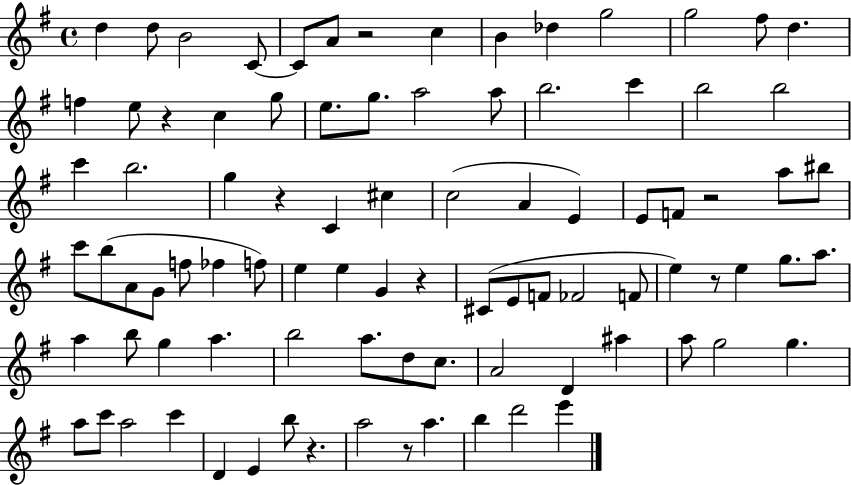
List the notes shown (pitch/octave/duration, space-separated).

D5/q D5/e B4/h C4/e C4/e A4/e R/h C5/q B4/q Db5/q G5/h G5/h F#5/e D5/q. F5/q E5/e R/q C5/q G5/e E5/e. G5/e. A5/h A5/e B5/h. C6/q B5/h B5/h C6/q B5/h. G5/q R/q C4/q C#5/q C5/h A4/q E4/q E4/e F4/e R/h A5/e B#5/e C6/e B5/e A4/e G4/e F5/e Fb5/q F5/e E5/q E5/q G4/q R/q C#4/e E4/e F4/e Fb4/h F4/e E5/q R/e E5/q G5/e. A5/e. A5/q B5/e G5/q A5/q. B5/h A5/e. D5/e C5/e. A4/h D4/q A#5/q A5/e G5/h G5/q. A5/e C6/e A5/h C6/q D4/q E4/q B5/e R/q. A5/h R/e A5/q. B5/q D6/h E6/q